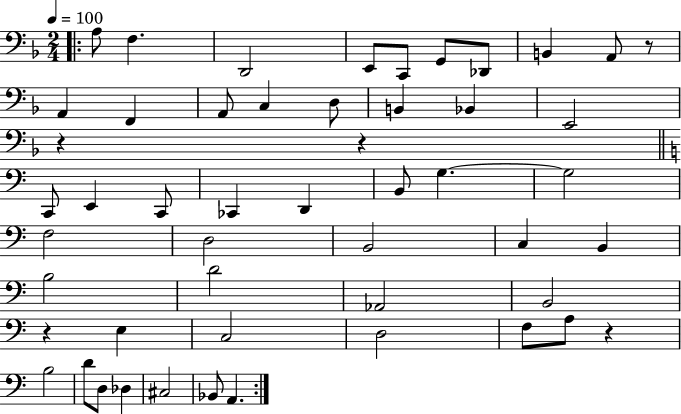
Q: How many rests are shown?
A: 5